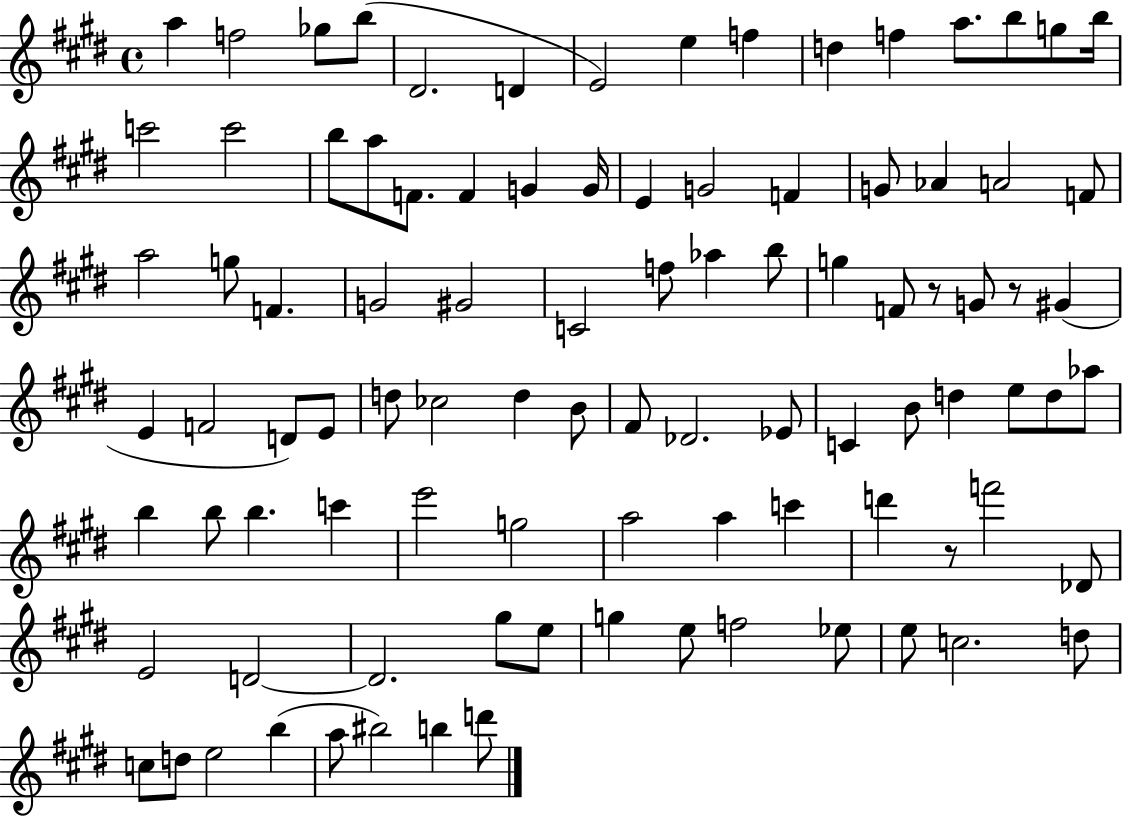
A5/q F5/h Gb5/e B5/e D#4/h. D4/q E4/h E5/q F5/q D5/q F5/q A5/e. B5/e G5/e B5/s C6/h C6/h B5/e A5/e F4/e. F4/q G4/q G4/s E4/q G4/h F4/q G4/e Ab4/q A4/h F4/e A5/h G5/e F4/q. G4/h G#4/h C4/h F5/e Ab5/q B5/e G5/q F4/e R/e G4/e R/e G#4/q E4/q F4/h D4/e E4/e D5/e Cb5/h D5/q B4/e F#4/e Db4/h. Eb4/e C4/q B4/e D5/q E5/e D5/e Ab5/e B5/q B5/e B5/q. C6/q E6/h G5/h A5/h A5/q C6/q D6/q R/e F6/h Db4/e E4/h D4/h D4/h. G#5/e E5/e G5/q E5/e F5/h Eb5/e E5/e C5/h. D5/e C5/e D5/e E5/h B5/q A5/e B#5/h B5/q D6/e